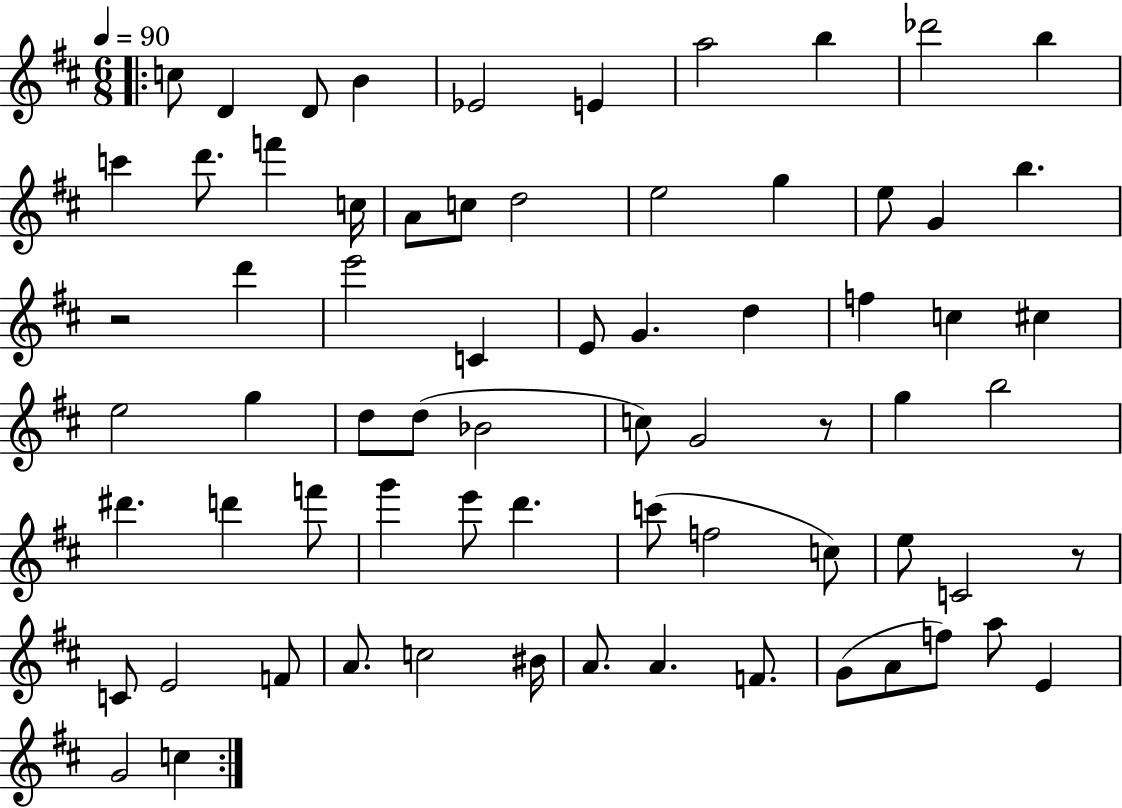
{
  \clef treble
  \numericTimeSignature
  \time 6/8
  \key d \major
  \tempo 4 = 90
  \repeat volta 2 { \bar ".|:" c''8 d'4 d'8 b'4 | ees'2 e'4 | a''2 b''4 | des'''2 b''4 | \break c'''4 d'''8. f'''4 c''16 | a'8 c''8 d''2 | e''2 g''4 | e''8 g'4 b''4. | \break r2 d'''4 | e'''2 c'4 | e'8 g'4. d''4 | f''4 c''4 cis''4 | \break e''2 g''4 | d''8 d''8( bes'2 | c''8) g'2 r8 | g''4 b''2 | \break dis'''4. d'''4 f'''8 | g'''4 e'''8 d'''4. | c'''8( f''2 c''8) | e''8 c'2 r8 | \break c'8 e'2 f'8 | a'8. c''2 bis'16 | a'8. a'4. f'8. | g'8( a'8 f''8) a''8 e'4 | \break g'2 c''4 | }
}